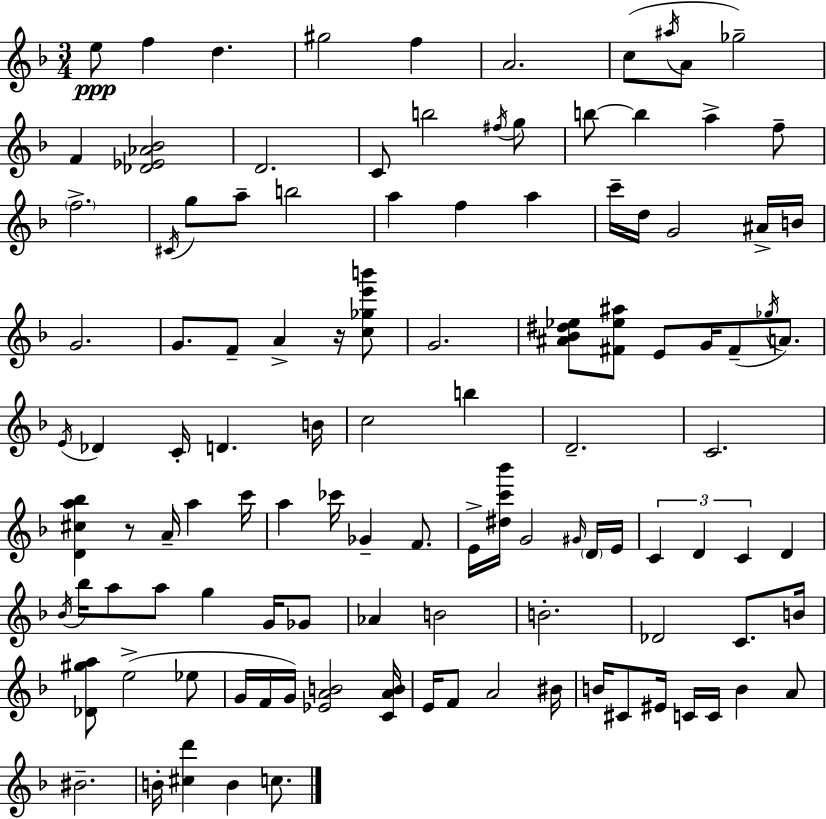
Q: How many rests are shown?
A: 2